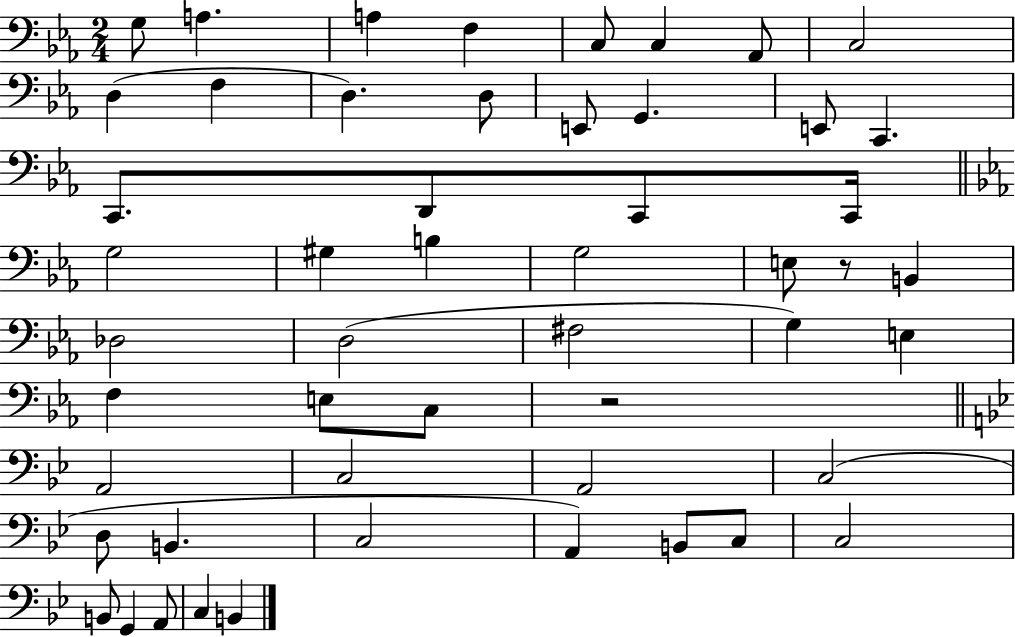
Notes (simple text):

G3/e A3/q. A3/q F3/q C3/e C3/q Ab2/e C3/h D3/q F3/q D3/q. D3/e E2/e G2/q. E2/e C2/q. C2/e. D2/e C2/e C2/s G3/h G#3/q B3/q G3/h E3/e R/e B2/q Db3/h D3/h F#3/h G3/q E3/q F3/q E3/e C3/e R/h A2/h C3/h A2/h C3/h D3/e B2/q. C3/h A2/q B2/e C3/e C3/h B2/e G2/q A2/e C3/q B2/q